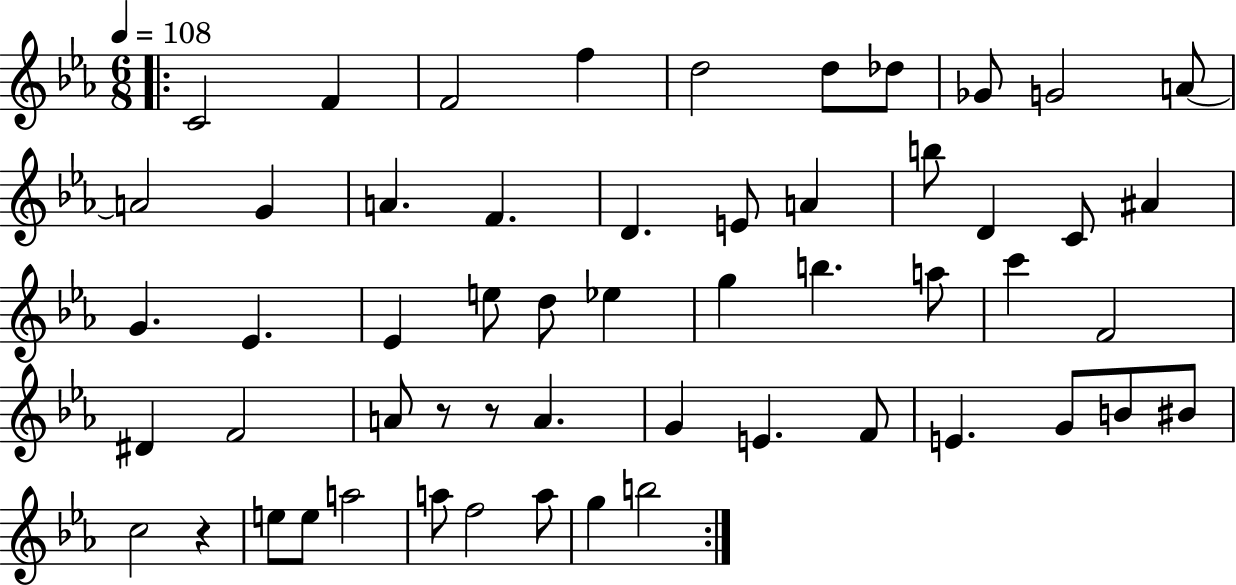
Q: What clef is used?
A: treble